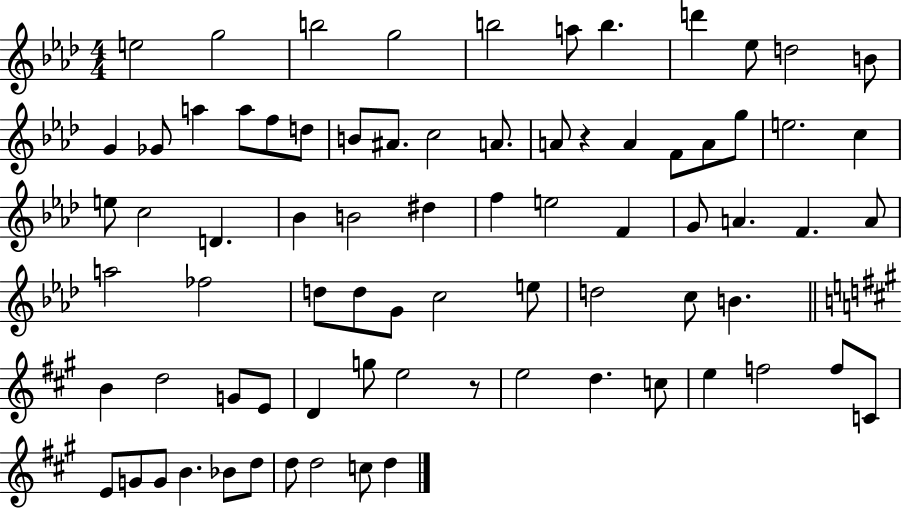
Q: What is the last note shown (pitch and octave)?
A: D5